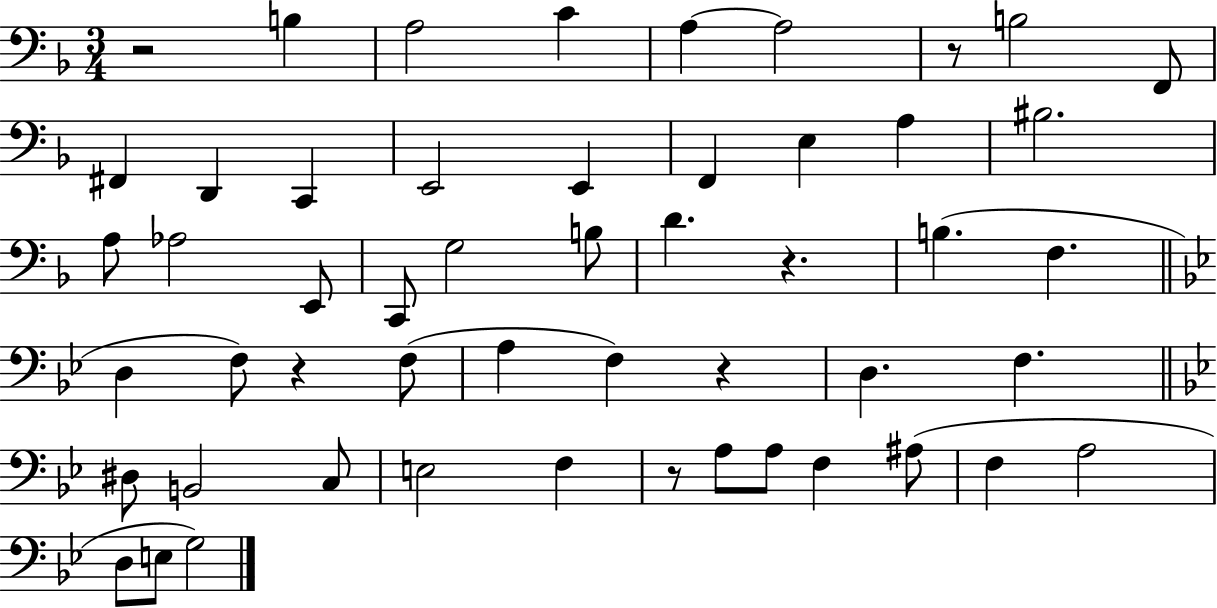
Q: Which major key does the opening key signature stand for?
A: F major